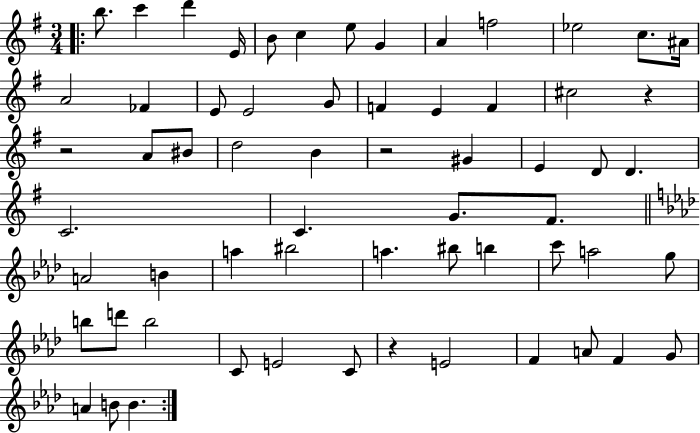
B5/e. C6/q D6/q E4/s B4/e C5/q E5/e G4/q A4/q F5/h Eb5/h C5/e. A#4/s A4/h Fb4/q E4/e E4/h G4/e F4/q E4/q F4/q C#5/h R/q R/h A4/e B#4/e D5/h B4/q R/h G#4/q E4/q D4/e D4/q. C4/h. C4/q. G4/e. F#4/e. A4/h B4/q A5/q B#5/h A5/q. B#5/e B5/q C6/e A5/h G5/e B5/e D6/e B5/h C4/e E4/h C4/e R/q E4/h F4/q A4/e F4/q G4/e A4/q B4/e B4/q.